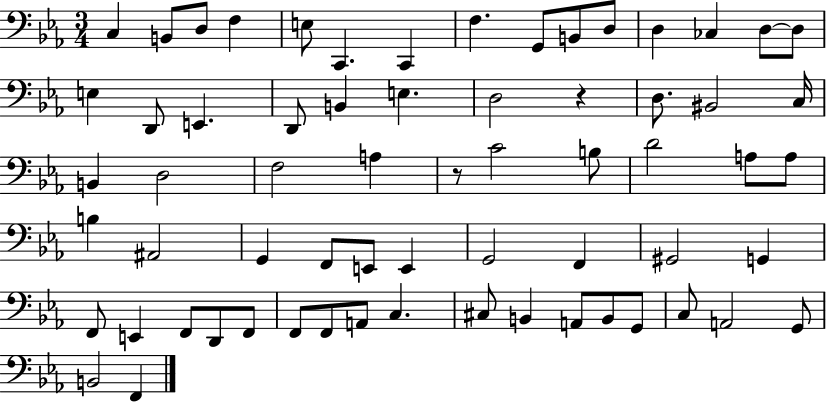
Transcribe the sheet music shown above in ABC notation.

X:1
T:
M:3/4
L:1/8
K:Eb clef=bass
C,2 =B,, D, F,2 | =E, C,,3 C,,2 | F,3 G,, =B,, D, | D,2 _C,2 D,- D, |
=E,2 D,, =E,,3 | D,, =B,,2 =E,3 | D,4 z2 | D,3/2 ^B,,4 C,/2 |
=B,,2 D,4 | F,4 =A,2 | z C4 =B, | D4 =A, =A, |
=B,2 ^A,,4 | G,,2 F,, =E,, =E,,2 | G,,4 F,,2 | ^G,,4 =G,,2 |
F,, =E,,2 F,, D,, F,, | F,, F,, =A,, C,3 | ^C, =B,,2 =A,, =B,, G,, | C, =A,,4 G,, |
=B,,4 F,,2 |]